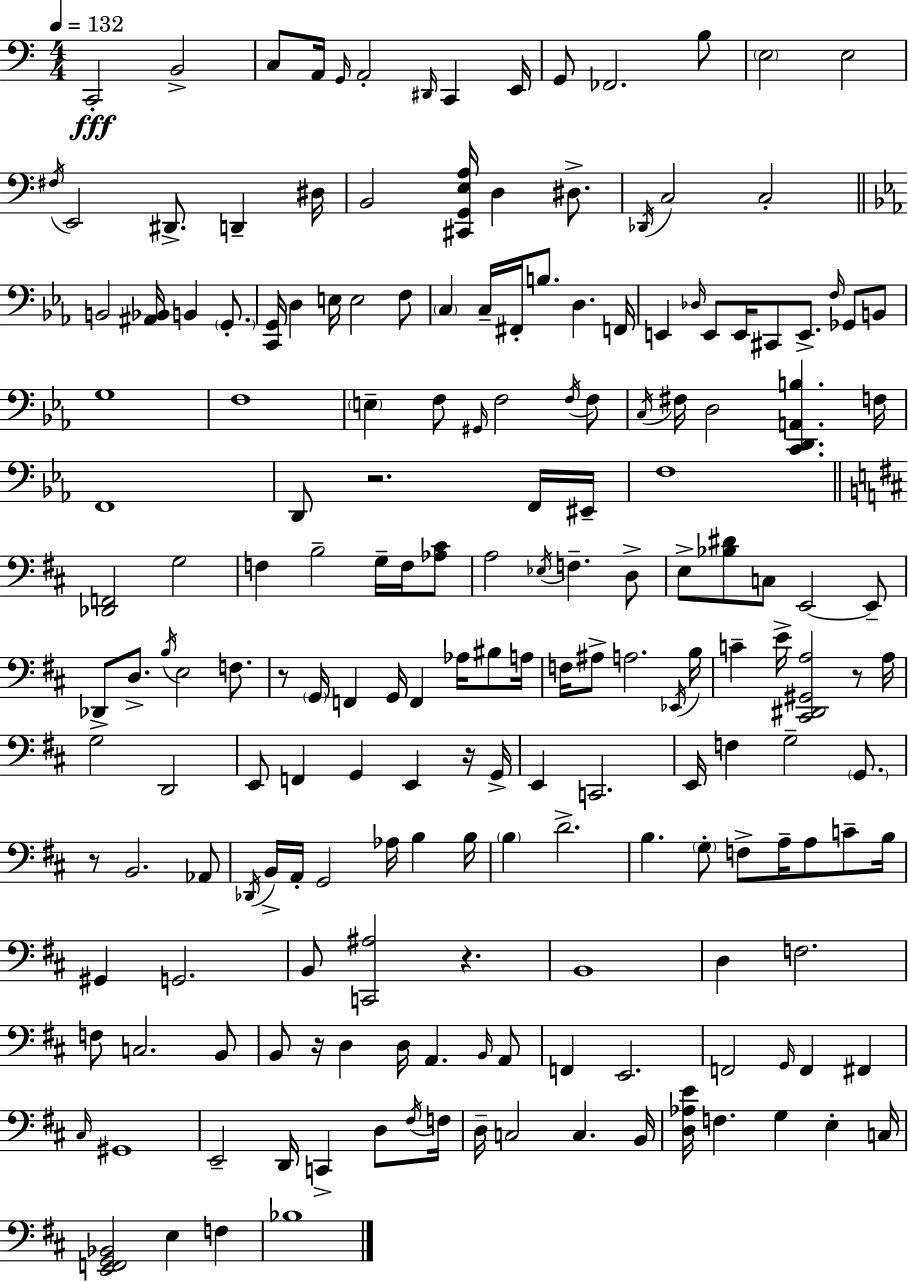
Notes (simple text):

C2/h B2/h C3/e A2/s {G2/s} A2/h {D#2/s} C2/q E2/s G2/e Fb2/h. B3/e E3/h E3/h {F#3/s} E2/h D#2/e. D2/q D#3/s B2/h [C#2,G2,E3,A3]/s D3/q D#3/e. {Db2/s} C3/h C3/h B2/h [A#2,Bb2]/s B2/q G2/e. [C2,G2]/s D3/q E3/s E3/h F3/e C3/q C3/s F#2/s B3/e. D3/q. F2/s E2/q {Db3/s} E2/e E2/s C#2/e E2/e. {F3/s} Gb2/e B2/e G3/w F3/w E3/q F3/e {G#2/s} F3/h {F3/s} F3/e {C3/s} F#3/s D3/h [C2,D2,A2,B3]/q. F3/s F2/w D2/e R/h. F2/s E#2/s F3/w [Db2,F2]/h G3/h F3/q B3/h G3/s F3/s [Ab3,C#4]/e A3/h {Eb3/s} F3/q. D3/e E3/e [Bb3,D#4]/e C3/e E2/h E2/e Db2/e D3/e. {B3/s} E3/h F3/e. R/e G2/s F2/q G2/s F2/q Ab3/s B#3/e A3/s F3/s A#3/e A3/h. {Eb2/s} B3/s C4/q E4/s [C#2,D#2,G#2,A3]/h R/e A3/s G3/h D2/h E2/e F2/q G2/q E2/q R/s G2/s E2/q C2/h. E2/s F3/q G3/h G2/e. R/e B2/h. Ab2/e {Db2/s} B2/s A2/s G2/h Ab3/s B3/q B3/s B3/q D4/h. B3/q. G3/e F3/e A3/s A3/e C4/e B3/s G#2/q G2/h. B2/e [C2,A#3]/h R/q. B2/w D3/q F3/h. F3/e C3/h. B2/e B2/e R/s D3/q D3/s A2/q. {B2/s} A2/e F2/q E2/h. F2/h {G2/s} F2/q F#2/q {C#3/s} G#2/w E2/h D2/s C2/q D3/e {F#3/s} F3/s D3/s C3/h C3/q. B2/s [D3,Ab3,E4]/s F3/q. G3/q E3/q C3/s [E2,F2,G2,Bb2]/h E3/q F3/q Bb3/w